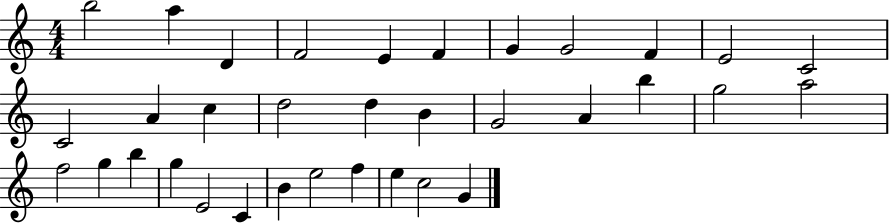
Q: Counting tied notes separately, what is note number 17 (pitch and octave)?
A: B4